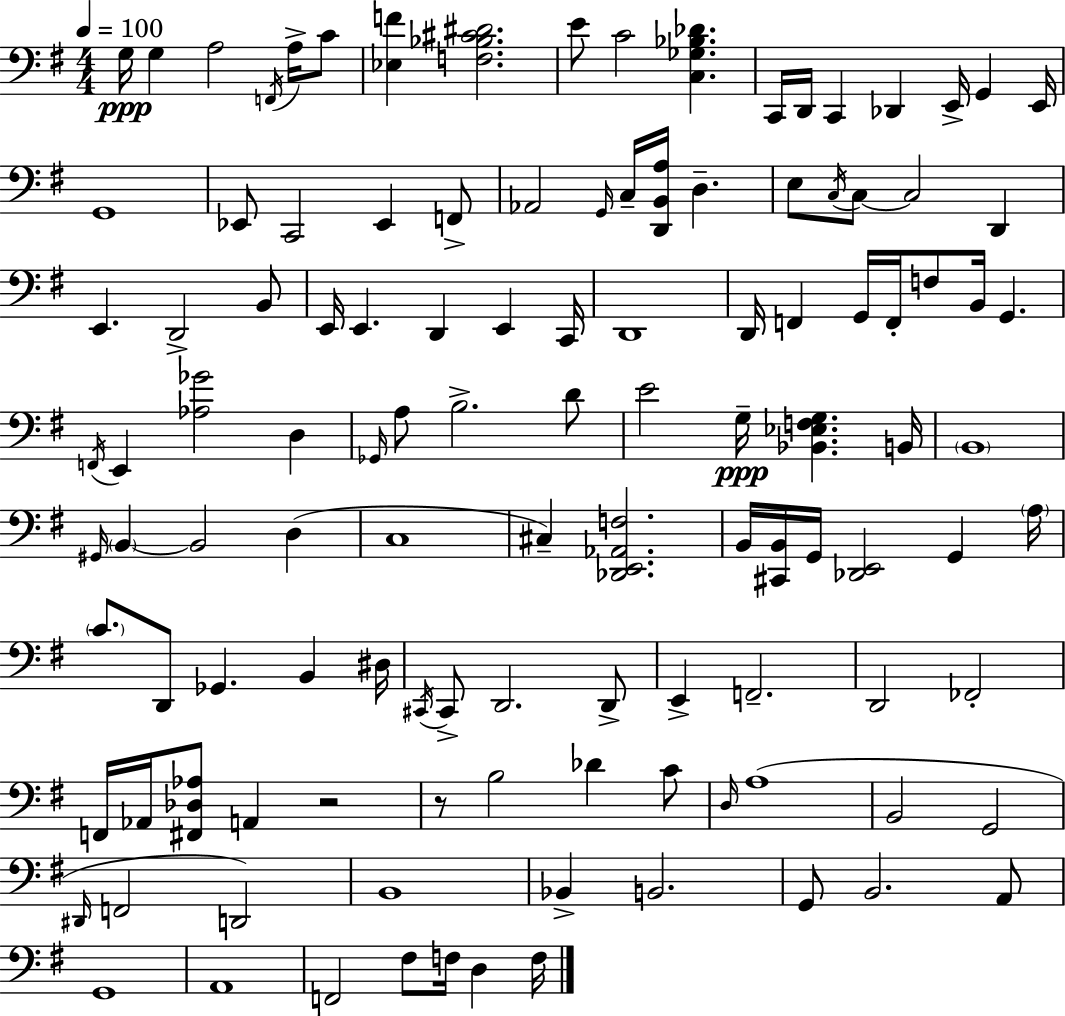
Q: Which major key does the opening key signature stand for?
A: G major